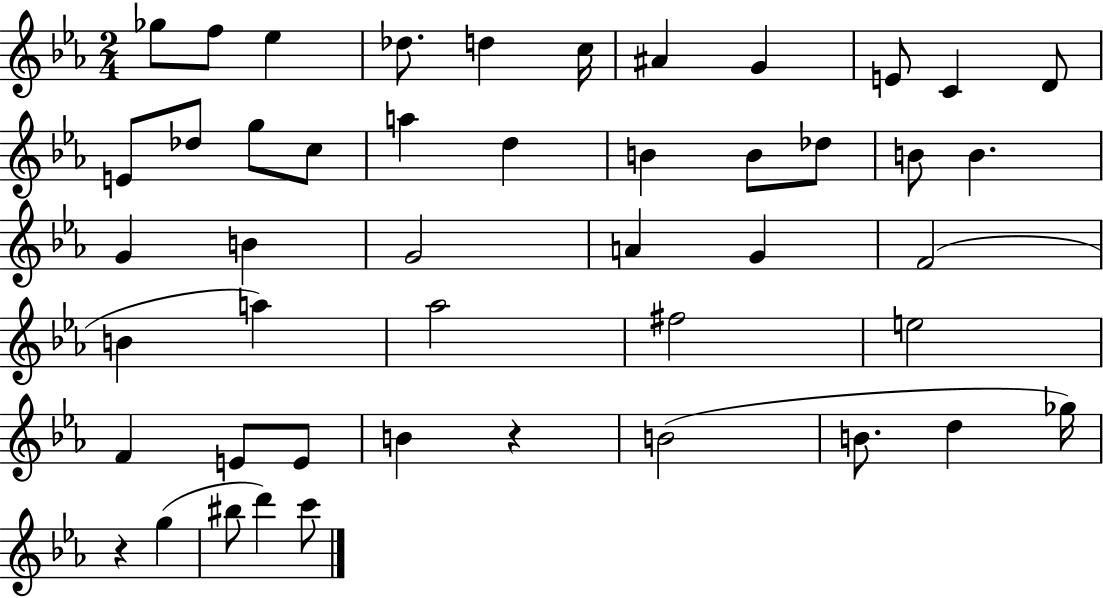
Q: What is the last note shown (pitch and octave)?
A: C6